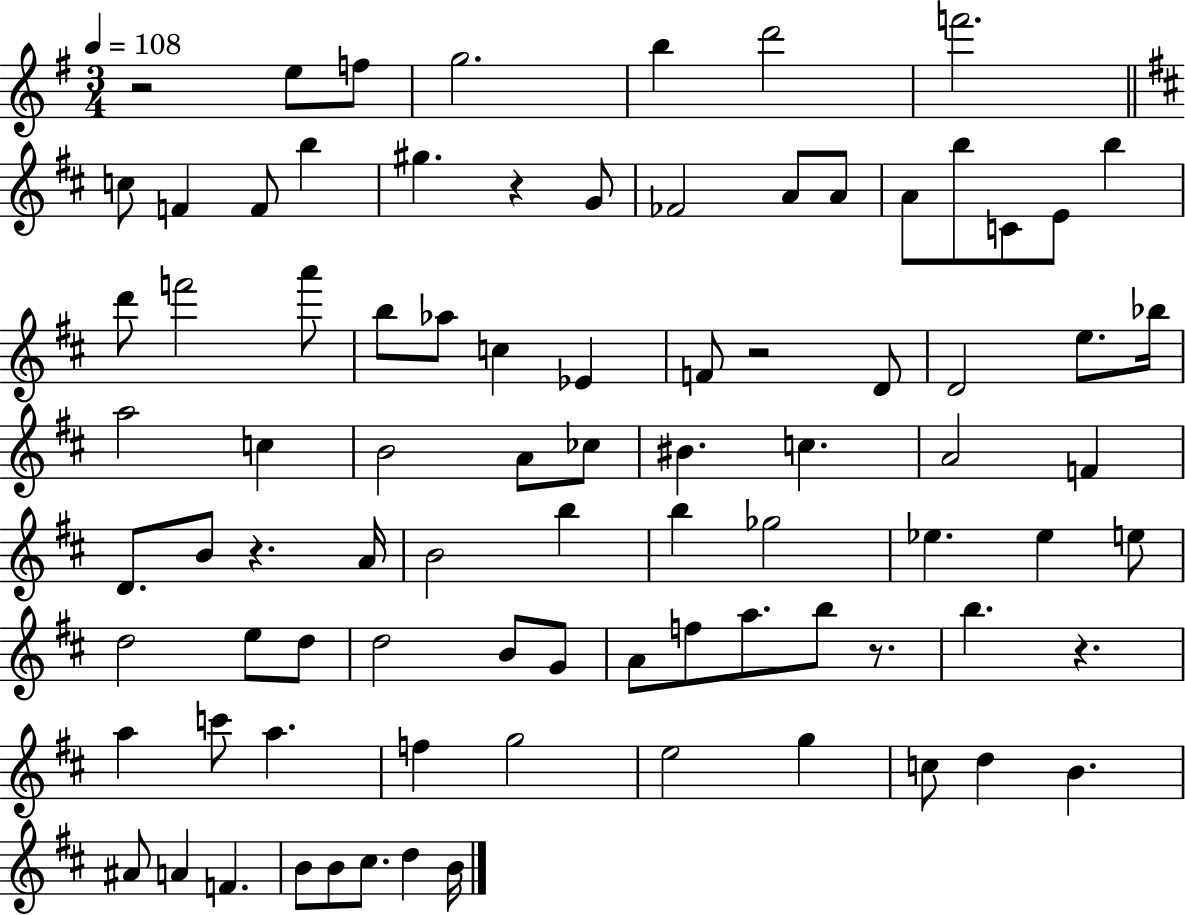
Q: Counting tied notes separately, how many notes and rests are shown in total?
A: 86